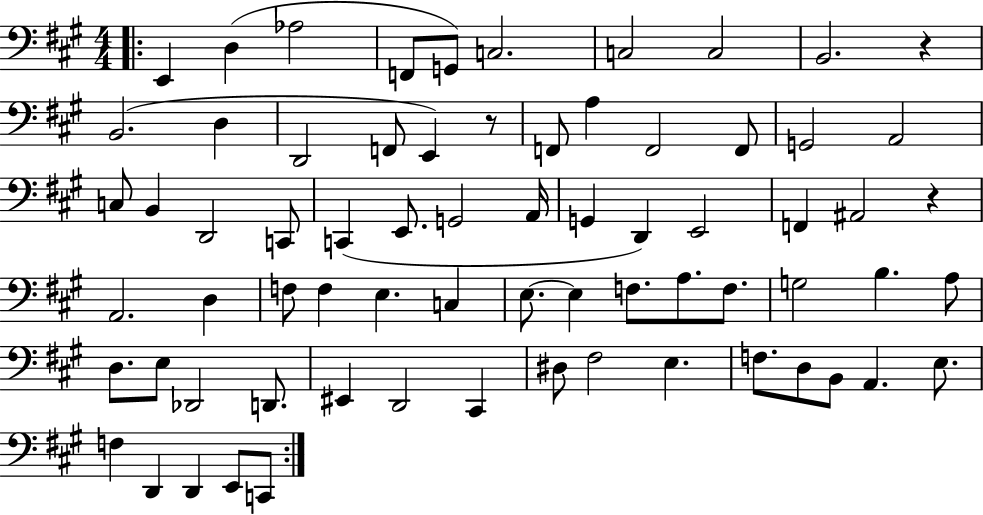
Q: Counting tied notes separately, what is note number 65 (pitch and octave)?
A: D2